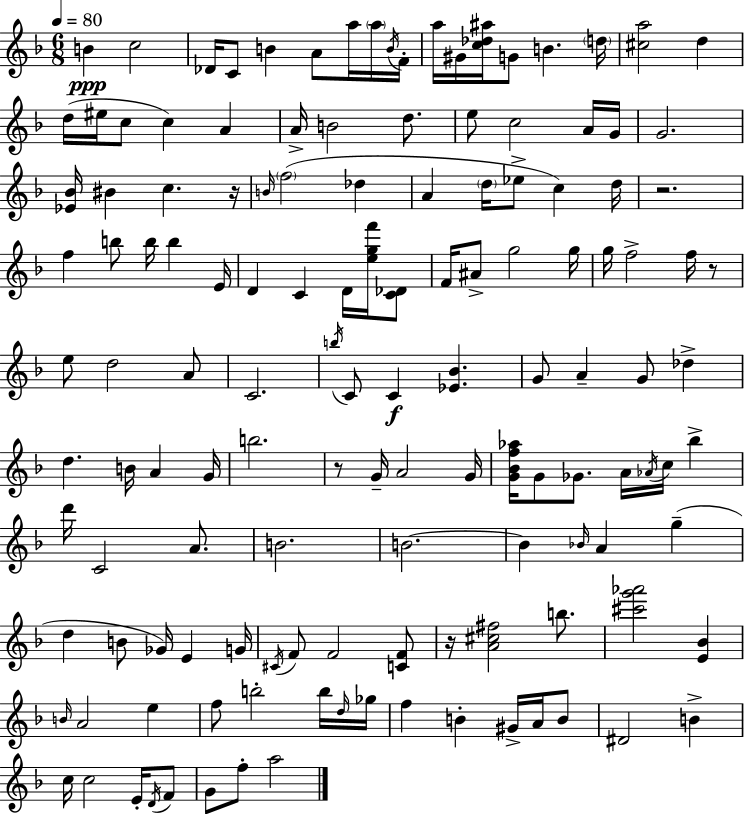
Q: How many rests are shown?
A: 5